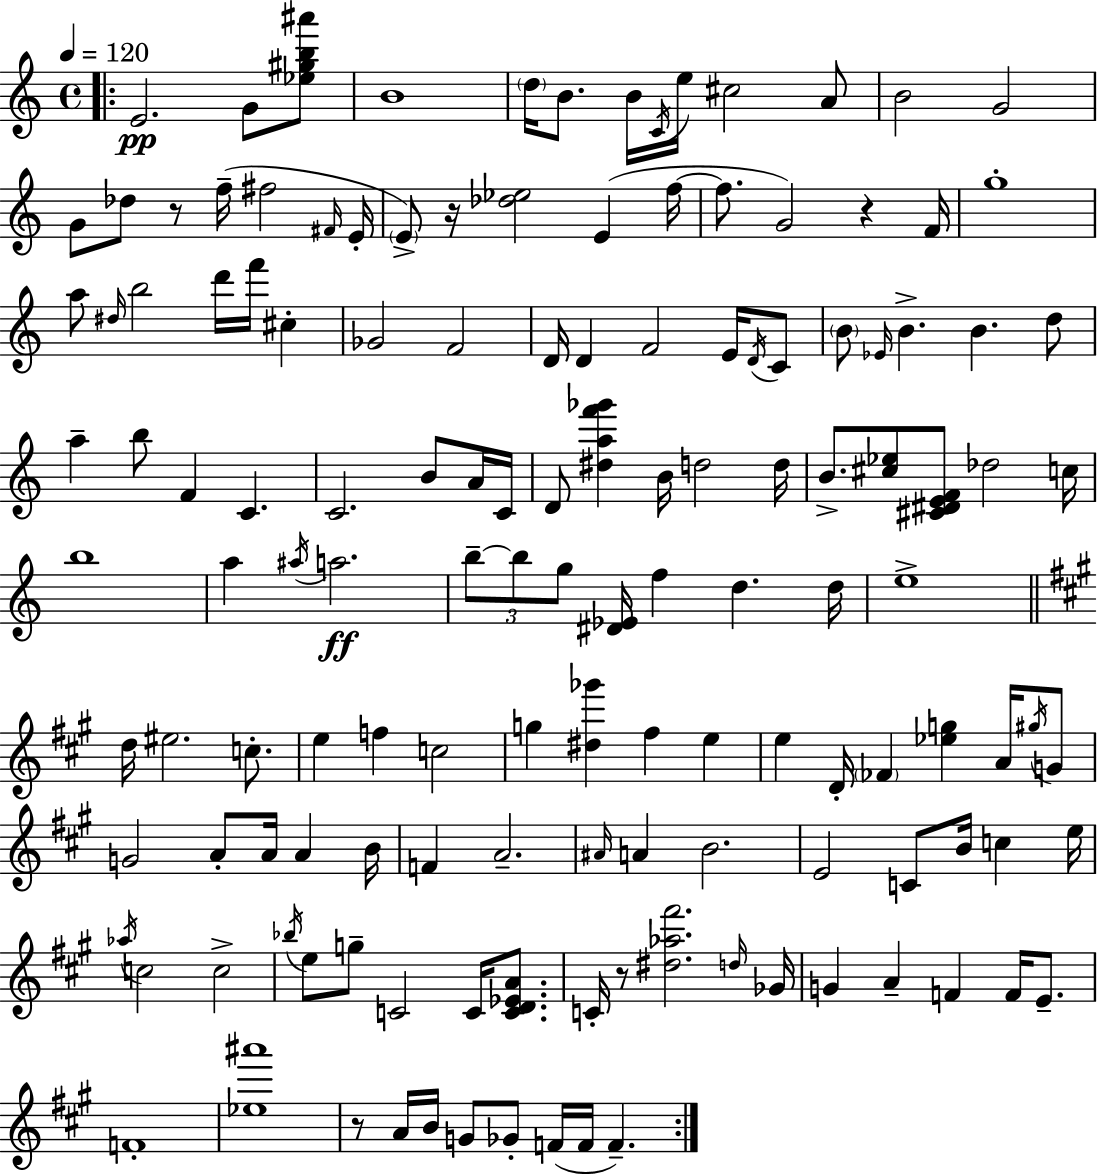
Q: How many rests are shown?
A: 5